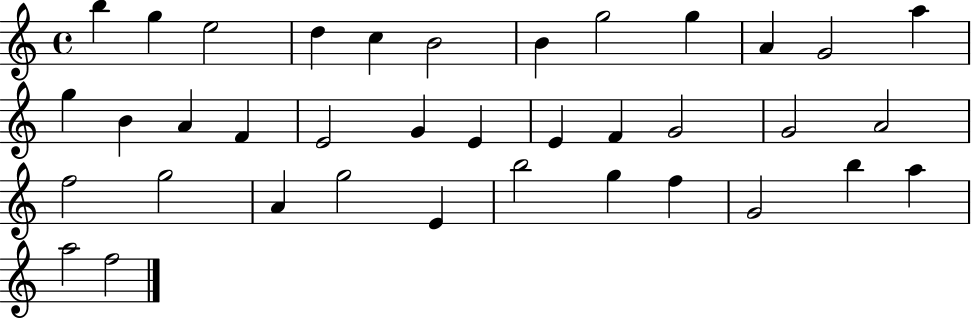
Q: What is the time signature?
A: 4/4